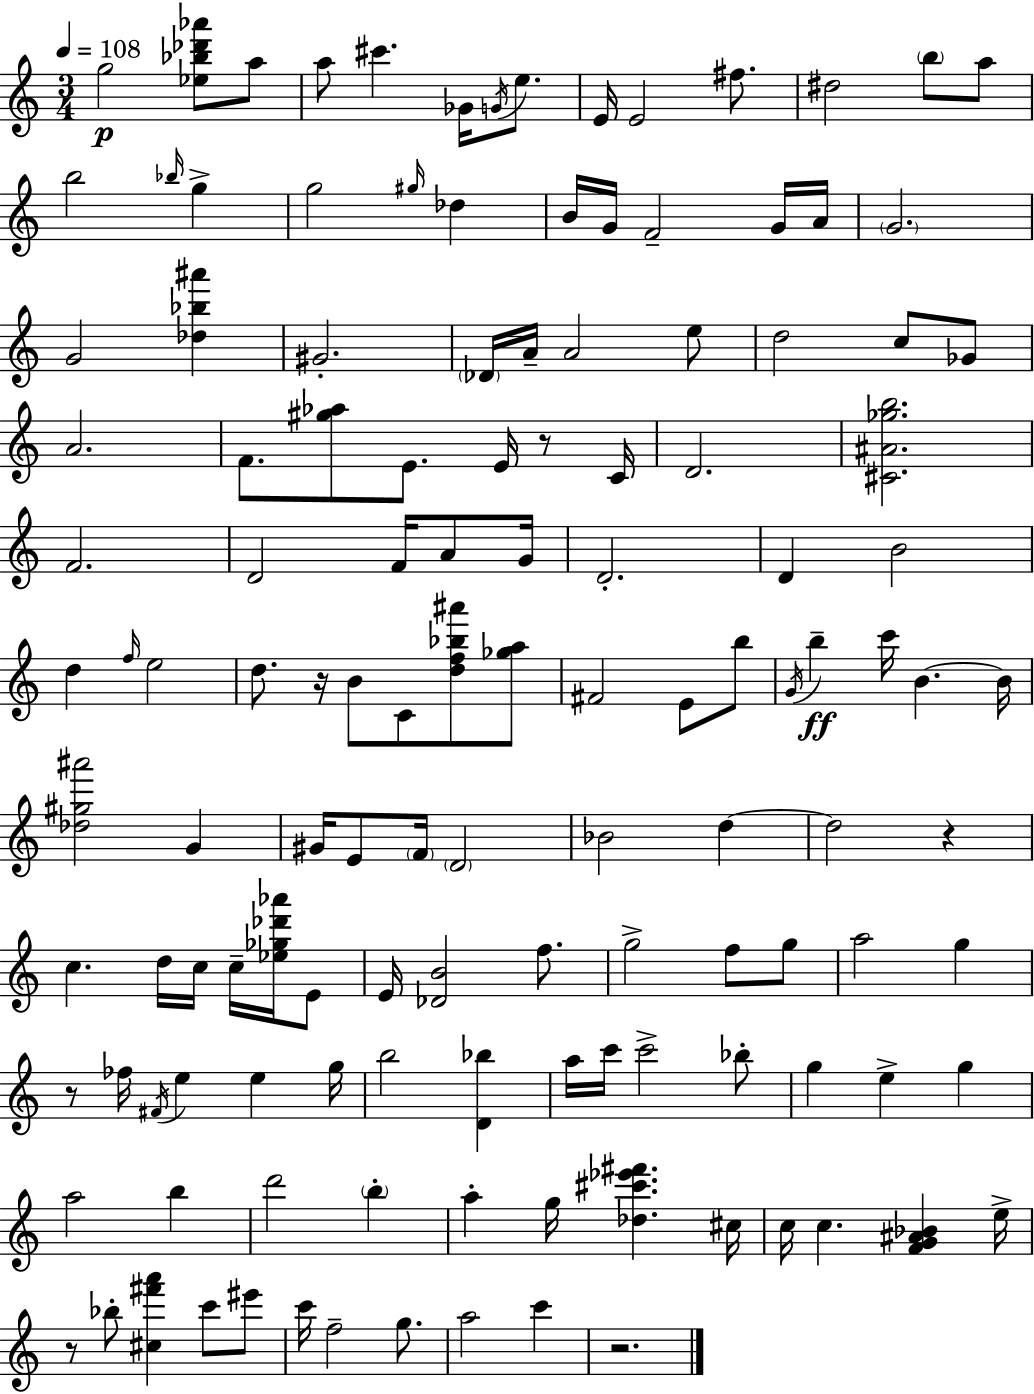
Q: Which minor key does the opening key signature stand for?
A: A minor